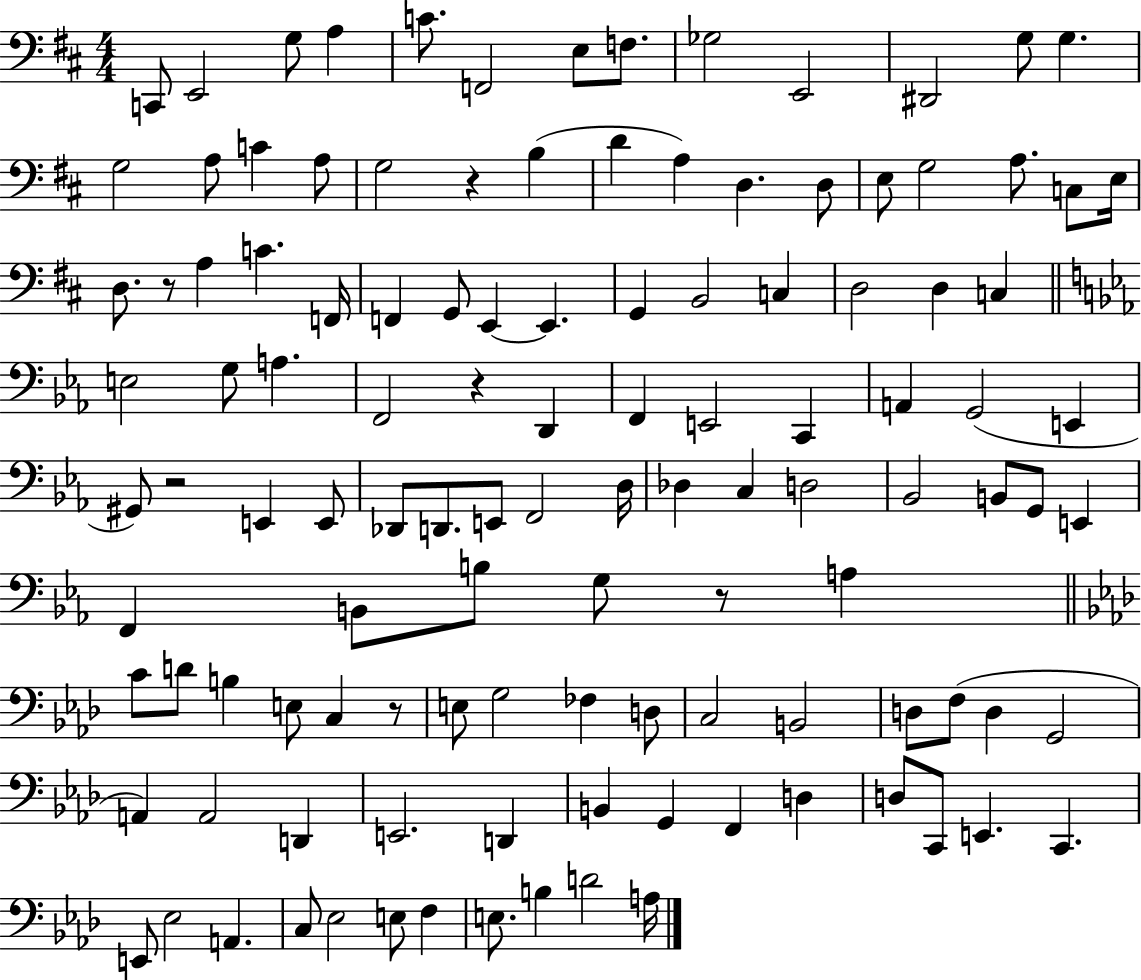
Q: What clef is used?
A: bass